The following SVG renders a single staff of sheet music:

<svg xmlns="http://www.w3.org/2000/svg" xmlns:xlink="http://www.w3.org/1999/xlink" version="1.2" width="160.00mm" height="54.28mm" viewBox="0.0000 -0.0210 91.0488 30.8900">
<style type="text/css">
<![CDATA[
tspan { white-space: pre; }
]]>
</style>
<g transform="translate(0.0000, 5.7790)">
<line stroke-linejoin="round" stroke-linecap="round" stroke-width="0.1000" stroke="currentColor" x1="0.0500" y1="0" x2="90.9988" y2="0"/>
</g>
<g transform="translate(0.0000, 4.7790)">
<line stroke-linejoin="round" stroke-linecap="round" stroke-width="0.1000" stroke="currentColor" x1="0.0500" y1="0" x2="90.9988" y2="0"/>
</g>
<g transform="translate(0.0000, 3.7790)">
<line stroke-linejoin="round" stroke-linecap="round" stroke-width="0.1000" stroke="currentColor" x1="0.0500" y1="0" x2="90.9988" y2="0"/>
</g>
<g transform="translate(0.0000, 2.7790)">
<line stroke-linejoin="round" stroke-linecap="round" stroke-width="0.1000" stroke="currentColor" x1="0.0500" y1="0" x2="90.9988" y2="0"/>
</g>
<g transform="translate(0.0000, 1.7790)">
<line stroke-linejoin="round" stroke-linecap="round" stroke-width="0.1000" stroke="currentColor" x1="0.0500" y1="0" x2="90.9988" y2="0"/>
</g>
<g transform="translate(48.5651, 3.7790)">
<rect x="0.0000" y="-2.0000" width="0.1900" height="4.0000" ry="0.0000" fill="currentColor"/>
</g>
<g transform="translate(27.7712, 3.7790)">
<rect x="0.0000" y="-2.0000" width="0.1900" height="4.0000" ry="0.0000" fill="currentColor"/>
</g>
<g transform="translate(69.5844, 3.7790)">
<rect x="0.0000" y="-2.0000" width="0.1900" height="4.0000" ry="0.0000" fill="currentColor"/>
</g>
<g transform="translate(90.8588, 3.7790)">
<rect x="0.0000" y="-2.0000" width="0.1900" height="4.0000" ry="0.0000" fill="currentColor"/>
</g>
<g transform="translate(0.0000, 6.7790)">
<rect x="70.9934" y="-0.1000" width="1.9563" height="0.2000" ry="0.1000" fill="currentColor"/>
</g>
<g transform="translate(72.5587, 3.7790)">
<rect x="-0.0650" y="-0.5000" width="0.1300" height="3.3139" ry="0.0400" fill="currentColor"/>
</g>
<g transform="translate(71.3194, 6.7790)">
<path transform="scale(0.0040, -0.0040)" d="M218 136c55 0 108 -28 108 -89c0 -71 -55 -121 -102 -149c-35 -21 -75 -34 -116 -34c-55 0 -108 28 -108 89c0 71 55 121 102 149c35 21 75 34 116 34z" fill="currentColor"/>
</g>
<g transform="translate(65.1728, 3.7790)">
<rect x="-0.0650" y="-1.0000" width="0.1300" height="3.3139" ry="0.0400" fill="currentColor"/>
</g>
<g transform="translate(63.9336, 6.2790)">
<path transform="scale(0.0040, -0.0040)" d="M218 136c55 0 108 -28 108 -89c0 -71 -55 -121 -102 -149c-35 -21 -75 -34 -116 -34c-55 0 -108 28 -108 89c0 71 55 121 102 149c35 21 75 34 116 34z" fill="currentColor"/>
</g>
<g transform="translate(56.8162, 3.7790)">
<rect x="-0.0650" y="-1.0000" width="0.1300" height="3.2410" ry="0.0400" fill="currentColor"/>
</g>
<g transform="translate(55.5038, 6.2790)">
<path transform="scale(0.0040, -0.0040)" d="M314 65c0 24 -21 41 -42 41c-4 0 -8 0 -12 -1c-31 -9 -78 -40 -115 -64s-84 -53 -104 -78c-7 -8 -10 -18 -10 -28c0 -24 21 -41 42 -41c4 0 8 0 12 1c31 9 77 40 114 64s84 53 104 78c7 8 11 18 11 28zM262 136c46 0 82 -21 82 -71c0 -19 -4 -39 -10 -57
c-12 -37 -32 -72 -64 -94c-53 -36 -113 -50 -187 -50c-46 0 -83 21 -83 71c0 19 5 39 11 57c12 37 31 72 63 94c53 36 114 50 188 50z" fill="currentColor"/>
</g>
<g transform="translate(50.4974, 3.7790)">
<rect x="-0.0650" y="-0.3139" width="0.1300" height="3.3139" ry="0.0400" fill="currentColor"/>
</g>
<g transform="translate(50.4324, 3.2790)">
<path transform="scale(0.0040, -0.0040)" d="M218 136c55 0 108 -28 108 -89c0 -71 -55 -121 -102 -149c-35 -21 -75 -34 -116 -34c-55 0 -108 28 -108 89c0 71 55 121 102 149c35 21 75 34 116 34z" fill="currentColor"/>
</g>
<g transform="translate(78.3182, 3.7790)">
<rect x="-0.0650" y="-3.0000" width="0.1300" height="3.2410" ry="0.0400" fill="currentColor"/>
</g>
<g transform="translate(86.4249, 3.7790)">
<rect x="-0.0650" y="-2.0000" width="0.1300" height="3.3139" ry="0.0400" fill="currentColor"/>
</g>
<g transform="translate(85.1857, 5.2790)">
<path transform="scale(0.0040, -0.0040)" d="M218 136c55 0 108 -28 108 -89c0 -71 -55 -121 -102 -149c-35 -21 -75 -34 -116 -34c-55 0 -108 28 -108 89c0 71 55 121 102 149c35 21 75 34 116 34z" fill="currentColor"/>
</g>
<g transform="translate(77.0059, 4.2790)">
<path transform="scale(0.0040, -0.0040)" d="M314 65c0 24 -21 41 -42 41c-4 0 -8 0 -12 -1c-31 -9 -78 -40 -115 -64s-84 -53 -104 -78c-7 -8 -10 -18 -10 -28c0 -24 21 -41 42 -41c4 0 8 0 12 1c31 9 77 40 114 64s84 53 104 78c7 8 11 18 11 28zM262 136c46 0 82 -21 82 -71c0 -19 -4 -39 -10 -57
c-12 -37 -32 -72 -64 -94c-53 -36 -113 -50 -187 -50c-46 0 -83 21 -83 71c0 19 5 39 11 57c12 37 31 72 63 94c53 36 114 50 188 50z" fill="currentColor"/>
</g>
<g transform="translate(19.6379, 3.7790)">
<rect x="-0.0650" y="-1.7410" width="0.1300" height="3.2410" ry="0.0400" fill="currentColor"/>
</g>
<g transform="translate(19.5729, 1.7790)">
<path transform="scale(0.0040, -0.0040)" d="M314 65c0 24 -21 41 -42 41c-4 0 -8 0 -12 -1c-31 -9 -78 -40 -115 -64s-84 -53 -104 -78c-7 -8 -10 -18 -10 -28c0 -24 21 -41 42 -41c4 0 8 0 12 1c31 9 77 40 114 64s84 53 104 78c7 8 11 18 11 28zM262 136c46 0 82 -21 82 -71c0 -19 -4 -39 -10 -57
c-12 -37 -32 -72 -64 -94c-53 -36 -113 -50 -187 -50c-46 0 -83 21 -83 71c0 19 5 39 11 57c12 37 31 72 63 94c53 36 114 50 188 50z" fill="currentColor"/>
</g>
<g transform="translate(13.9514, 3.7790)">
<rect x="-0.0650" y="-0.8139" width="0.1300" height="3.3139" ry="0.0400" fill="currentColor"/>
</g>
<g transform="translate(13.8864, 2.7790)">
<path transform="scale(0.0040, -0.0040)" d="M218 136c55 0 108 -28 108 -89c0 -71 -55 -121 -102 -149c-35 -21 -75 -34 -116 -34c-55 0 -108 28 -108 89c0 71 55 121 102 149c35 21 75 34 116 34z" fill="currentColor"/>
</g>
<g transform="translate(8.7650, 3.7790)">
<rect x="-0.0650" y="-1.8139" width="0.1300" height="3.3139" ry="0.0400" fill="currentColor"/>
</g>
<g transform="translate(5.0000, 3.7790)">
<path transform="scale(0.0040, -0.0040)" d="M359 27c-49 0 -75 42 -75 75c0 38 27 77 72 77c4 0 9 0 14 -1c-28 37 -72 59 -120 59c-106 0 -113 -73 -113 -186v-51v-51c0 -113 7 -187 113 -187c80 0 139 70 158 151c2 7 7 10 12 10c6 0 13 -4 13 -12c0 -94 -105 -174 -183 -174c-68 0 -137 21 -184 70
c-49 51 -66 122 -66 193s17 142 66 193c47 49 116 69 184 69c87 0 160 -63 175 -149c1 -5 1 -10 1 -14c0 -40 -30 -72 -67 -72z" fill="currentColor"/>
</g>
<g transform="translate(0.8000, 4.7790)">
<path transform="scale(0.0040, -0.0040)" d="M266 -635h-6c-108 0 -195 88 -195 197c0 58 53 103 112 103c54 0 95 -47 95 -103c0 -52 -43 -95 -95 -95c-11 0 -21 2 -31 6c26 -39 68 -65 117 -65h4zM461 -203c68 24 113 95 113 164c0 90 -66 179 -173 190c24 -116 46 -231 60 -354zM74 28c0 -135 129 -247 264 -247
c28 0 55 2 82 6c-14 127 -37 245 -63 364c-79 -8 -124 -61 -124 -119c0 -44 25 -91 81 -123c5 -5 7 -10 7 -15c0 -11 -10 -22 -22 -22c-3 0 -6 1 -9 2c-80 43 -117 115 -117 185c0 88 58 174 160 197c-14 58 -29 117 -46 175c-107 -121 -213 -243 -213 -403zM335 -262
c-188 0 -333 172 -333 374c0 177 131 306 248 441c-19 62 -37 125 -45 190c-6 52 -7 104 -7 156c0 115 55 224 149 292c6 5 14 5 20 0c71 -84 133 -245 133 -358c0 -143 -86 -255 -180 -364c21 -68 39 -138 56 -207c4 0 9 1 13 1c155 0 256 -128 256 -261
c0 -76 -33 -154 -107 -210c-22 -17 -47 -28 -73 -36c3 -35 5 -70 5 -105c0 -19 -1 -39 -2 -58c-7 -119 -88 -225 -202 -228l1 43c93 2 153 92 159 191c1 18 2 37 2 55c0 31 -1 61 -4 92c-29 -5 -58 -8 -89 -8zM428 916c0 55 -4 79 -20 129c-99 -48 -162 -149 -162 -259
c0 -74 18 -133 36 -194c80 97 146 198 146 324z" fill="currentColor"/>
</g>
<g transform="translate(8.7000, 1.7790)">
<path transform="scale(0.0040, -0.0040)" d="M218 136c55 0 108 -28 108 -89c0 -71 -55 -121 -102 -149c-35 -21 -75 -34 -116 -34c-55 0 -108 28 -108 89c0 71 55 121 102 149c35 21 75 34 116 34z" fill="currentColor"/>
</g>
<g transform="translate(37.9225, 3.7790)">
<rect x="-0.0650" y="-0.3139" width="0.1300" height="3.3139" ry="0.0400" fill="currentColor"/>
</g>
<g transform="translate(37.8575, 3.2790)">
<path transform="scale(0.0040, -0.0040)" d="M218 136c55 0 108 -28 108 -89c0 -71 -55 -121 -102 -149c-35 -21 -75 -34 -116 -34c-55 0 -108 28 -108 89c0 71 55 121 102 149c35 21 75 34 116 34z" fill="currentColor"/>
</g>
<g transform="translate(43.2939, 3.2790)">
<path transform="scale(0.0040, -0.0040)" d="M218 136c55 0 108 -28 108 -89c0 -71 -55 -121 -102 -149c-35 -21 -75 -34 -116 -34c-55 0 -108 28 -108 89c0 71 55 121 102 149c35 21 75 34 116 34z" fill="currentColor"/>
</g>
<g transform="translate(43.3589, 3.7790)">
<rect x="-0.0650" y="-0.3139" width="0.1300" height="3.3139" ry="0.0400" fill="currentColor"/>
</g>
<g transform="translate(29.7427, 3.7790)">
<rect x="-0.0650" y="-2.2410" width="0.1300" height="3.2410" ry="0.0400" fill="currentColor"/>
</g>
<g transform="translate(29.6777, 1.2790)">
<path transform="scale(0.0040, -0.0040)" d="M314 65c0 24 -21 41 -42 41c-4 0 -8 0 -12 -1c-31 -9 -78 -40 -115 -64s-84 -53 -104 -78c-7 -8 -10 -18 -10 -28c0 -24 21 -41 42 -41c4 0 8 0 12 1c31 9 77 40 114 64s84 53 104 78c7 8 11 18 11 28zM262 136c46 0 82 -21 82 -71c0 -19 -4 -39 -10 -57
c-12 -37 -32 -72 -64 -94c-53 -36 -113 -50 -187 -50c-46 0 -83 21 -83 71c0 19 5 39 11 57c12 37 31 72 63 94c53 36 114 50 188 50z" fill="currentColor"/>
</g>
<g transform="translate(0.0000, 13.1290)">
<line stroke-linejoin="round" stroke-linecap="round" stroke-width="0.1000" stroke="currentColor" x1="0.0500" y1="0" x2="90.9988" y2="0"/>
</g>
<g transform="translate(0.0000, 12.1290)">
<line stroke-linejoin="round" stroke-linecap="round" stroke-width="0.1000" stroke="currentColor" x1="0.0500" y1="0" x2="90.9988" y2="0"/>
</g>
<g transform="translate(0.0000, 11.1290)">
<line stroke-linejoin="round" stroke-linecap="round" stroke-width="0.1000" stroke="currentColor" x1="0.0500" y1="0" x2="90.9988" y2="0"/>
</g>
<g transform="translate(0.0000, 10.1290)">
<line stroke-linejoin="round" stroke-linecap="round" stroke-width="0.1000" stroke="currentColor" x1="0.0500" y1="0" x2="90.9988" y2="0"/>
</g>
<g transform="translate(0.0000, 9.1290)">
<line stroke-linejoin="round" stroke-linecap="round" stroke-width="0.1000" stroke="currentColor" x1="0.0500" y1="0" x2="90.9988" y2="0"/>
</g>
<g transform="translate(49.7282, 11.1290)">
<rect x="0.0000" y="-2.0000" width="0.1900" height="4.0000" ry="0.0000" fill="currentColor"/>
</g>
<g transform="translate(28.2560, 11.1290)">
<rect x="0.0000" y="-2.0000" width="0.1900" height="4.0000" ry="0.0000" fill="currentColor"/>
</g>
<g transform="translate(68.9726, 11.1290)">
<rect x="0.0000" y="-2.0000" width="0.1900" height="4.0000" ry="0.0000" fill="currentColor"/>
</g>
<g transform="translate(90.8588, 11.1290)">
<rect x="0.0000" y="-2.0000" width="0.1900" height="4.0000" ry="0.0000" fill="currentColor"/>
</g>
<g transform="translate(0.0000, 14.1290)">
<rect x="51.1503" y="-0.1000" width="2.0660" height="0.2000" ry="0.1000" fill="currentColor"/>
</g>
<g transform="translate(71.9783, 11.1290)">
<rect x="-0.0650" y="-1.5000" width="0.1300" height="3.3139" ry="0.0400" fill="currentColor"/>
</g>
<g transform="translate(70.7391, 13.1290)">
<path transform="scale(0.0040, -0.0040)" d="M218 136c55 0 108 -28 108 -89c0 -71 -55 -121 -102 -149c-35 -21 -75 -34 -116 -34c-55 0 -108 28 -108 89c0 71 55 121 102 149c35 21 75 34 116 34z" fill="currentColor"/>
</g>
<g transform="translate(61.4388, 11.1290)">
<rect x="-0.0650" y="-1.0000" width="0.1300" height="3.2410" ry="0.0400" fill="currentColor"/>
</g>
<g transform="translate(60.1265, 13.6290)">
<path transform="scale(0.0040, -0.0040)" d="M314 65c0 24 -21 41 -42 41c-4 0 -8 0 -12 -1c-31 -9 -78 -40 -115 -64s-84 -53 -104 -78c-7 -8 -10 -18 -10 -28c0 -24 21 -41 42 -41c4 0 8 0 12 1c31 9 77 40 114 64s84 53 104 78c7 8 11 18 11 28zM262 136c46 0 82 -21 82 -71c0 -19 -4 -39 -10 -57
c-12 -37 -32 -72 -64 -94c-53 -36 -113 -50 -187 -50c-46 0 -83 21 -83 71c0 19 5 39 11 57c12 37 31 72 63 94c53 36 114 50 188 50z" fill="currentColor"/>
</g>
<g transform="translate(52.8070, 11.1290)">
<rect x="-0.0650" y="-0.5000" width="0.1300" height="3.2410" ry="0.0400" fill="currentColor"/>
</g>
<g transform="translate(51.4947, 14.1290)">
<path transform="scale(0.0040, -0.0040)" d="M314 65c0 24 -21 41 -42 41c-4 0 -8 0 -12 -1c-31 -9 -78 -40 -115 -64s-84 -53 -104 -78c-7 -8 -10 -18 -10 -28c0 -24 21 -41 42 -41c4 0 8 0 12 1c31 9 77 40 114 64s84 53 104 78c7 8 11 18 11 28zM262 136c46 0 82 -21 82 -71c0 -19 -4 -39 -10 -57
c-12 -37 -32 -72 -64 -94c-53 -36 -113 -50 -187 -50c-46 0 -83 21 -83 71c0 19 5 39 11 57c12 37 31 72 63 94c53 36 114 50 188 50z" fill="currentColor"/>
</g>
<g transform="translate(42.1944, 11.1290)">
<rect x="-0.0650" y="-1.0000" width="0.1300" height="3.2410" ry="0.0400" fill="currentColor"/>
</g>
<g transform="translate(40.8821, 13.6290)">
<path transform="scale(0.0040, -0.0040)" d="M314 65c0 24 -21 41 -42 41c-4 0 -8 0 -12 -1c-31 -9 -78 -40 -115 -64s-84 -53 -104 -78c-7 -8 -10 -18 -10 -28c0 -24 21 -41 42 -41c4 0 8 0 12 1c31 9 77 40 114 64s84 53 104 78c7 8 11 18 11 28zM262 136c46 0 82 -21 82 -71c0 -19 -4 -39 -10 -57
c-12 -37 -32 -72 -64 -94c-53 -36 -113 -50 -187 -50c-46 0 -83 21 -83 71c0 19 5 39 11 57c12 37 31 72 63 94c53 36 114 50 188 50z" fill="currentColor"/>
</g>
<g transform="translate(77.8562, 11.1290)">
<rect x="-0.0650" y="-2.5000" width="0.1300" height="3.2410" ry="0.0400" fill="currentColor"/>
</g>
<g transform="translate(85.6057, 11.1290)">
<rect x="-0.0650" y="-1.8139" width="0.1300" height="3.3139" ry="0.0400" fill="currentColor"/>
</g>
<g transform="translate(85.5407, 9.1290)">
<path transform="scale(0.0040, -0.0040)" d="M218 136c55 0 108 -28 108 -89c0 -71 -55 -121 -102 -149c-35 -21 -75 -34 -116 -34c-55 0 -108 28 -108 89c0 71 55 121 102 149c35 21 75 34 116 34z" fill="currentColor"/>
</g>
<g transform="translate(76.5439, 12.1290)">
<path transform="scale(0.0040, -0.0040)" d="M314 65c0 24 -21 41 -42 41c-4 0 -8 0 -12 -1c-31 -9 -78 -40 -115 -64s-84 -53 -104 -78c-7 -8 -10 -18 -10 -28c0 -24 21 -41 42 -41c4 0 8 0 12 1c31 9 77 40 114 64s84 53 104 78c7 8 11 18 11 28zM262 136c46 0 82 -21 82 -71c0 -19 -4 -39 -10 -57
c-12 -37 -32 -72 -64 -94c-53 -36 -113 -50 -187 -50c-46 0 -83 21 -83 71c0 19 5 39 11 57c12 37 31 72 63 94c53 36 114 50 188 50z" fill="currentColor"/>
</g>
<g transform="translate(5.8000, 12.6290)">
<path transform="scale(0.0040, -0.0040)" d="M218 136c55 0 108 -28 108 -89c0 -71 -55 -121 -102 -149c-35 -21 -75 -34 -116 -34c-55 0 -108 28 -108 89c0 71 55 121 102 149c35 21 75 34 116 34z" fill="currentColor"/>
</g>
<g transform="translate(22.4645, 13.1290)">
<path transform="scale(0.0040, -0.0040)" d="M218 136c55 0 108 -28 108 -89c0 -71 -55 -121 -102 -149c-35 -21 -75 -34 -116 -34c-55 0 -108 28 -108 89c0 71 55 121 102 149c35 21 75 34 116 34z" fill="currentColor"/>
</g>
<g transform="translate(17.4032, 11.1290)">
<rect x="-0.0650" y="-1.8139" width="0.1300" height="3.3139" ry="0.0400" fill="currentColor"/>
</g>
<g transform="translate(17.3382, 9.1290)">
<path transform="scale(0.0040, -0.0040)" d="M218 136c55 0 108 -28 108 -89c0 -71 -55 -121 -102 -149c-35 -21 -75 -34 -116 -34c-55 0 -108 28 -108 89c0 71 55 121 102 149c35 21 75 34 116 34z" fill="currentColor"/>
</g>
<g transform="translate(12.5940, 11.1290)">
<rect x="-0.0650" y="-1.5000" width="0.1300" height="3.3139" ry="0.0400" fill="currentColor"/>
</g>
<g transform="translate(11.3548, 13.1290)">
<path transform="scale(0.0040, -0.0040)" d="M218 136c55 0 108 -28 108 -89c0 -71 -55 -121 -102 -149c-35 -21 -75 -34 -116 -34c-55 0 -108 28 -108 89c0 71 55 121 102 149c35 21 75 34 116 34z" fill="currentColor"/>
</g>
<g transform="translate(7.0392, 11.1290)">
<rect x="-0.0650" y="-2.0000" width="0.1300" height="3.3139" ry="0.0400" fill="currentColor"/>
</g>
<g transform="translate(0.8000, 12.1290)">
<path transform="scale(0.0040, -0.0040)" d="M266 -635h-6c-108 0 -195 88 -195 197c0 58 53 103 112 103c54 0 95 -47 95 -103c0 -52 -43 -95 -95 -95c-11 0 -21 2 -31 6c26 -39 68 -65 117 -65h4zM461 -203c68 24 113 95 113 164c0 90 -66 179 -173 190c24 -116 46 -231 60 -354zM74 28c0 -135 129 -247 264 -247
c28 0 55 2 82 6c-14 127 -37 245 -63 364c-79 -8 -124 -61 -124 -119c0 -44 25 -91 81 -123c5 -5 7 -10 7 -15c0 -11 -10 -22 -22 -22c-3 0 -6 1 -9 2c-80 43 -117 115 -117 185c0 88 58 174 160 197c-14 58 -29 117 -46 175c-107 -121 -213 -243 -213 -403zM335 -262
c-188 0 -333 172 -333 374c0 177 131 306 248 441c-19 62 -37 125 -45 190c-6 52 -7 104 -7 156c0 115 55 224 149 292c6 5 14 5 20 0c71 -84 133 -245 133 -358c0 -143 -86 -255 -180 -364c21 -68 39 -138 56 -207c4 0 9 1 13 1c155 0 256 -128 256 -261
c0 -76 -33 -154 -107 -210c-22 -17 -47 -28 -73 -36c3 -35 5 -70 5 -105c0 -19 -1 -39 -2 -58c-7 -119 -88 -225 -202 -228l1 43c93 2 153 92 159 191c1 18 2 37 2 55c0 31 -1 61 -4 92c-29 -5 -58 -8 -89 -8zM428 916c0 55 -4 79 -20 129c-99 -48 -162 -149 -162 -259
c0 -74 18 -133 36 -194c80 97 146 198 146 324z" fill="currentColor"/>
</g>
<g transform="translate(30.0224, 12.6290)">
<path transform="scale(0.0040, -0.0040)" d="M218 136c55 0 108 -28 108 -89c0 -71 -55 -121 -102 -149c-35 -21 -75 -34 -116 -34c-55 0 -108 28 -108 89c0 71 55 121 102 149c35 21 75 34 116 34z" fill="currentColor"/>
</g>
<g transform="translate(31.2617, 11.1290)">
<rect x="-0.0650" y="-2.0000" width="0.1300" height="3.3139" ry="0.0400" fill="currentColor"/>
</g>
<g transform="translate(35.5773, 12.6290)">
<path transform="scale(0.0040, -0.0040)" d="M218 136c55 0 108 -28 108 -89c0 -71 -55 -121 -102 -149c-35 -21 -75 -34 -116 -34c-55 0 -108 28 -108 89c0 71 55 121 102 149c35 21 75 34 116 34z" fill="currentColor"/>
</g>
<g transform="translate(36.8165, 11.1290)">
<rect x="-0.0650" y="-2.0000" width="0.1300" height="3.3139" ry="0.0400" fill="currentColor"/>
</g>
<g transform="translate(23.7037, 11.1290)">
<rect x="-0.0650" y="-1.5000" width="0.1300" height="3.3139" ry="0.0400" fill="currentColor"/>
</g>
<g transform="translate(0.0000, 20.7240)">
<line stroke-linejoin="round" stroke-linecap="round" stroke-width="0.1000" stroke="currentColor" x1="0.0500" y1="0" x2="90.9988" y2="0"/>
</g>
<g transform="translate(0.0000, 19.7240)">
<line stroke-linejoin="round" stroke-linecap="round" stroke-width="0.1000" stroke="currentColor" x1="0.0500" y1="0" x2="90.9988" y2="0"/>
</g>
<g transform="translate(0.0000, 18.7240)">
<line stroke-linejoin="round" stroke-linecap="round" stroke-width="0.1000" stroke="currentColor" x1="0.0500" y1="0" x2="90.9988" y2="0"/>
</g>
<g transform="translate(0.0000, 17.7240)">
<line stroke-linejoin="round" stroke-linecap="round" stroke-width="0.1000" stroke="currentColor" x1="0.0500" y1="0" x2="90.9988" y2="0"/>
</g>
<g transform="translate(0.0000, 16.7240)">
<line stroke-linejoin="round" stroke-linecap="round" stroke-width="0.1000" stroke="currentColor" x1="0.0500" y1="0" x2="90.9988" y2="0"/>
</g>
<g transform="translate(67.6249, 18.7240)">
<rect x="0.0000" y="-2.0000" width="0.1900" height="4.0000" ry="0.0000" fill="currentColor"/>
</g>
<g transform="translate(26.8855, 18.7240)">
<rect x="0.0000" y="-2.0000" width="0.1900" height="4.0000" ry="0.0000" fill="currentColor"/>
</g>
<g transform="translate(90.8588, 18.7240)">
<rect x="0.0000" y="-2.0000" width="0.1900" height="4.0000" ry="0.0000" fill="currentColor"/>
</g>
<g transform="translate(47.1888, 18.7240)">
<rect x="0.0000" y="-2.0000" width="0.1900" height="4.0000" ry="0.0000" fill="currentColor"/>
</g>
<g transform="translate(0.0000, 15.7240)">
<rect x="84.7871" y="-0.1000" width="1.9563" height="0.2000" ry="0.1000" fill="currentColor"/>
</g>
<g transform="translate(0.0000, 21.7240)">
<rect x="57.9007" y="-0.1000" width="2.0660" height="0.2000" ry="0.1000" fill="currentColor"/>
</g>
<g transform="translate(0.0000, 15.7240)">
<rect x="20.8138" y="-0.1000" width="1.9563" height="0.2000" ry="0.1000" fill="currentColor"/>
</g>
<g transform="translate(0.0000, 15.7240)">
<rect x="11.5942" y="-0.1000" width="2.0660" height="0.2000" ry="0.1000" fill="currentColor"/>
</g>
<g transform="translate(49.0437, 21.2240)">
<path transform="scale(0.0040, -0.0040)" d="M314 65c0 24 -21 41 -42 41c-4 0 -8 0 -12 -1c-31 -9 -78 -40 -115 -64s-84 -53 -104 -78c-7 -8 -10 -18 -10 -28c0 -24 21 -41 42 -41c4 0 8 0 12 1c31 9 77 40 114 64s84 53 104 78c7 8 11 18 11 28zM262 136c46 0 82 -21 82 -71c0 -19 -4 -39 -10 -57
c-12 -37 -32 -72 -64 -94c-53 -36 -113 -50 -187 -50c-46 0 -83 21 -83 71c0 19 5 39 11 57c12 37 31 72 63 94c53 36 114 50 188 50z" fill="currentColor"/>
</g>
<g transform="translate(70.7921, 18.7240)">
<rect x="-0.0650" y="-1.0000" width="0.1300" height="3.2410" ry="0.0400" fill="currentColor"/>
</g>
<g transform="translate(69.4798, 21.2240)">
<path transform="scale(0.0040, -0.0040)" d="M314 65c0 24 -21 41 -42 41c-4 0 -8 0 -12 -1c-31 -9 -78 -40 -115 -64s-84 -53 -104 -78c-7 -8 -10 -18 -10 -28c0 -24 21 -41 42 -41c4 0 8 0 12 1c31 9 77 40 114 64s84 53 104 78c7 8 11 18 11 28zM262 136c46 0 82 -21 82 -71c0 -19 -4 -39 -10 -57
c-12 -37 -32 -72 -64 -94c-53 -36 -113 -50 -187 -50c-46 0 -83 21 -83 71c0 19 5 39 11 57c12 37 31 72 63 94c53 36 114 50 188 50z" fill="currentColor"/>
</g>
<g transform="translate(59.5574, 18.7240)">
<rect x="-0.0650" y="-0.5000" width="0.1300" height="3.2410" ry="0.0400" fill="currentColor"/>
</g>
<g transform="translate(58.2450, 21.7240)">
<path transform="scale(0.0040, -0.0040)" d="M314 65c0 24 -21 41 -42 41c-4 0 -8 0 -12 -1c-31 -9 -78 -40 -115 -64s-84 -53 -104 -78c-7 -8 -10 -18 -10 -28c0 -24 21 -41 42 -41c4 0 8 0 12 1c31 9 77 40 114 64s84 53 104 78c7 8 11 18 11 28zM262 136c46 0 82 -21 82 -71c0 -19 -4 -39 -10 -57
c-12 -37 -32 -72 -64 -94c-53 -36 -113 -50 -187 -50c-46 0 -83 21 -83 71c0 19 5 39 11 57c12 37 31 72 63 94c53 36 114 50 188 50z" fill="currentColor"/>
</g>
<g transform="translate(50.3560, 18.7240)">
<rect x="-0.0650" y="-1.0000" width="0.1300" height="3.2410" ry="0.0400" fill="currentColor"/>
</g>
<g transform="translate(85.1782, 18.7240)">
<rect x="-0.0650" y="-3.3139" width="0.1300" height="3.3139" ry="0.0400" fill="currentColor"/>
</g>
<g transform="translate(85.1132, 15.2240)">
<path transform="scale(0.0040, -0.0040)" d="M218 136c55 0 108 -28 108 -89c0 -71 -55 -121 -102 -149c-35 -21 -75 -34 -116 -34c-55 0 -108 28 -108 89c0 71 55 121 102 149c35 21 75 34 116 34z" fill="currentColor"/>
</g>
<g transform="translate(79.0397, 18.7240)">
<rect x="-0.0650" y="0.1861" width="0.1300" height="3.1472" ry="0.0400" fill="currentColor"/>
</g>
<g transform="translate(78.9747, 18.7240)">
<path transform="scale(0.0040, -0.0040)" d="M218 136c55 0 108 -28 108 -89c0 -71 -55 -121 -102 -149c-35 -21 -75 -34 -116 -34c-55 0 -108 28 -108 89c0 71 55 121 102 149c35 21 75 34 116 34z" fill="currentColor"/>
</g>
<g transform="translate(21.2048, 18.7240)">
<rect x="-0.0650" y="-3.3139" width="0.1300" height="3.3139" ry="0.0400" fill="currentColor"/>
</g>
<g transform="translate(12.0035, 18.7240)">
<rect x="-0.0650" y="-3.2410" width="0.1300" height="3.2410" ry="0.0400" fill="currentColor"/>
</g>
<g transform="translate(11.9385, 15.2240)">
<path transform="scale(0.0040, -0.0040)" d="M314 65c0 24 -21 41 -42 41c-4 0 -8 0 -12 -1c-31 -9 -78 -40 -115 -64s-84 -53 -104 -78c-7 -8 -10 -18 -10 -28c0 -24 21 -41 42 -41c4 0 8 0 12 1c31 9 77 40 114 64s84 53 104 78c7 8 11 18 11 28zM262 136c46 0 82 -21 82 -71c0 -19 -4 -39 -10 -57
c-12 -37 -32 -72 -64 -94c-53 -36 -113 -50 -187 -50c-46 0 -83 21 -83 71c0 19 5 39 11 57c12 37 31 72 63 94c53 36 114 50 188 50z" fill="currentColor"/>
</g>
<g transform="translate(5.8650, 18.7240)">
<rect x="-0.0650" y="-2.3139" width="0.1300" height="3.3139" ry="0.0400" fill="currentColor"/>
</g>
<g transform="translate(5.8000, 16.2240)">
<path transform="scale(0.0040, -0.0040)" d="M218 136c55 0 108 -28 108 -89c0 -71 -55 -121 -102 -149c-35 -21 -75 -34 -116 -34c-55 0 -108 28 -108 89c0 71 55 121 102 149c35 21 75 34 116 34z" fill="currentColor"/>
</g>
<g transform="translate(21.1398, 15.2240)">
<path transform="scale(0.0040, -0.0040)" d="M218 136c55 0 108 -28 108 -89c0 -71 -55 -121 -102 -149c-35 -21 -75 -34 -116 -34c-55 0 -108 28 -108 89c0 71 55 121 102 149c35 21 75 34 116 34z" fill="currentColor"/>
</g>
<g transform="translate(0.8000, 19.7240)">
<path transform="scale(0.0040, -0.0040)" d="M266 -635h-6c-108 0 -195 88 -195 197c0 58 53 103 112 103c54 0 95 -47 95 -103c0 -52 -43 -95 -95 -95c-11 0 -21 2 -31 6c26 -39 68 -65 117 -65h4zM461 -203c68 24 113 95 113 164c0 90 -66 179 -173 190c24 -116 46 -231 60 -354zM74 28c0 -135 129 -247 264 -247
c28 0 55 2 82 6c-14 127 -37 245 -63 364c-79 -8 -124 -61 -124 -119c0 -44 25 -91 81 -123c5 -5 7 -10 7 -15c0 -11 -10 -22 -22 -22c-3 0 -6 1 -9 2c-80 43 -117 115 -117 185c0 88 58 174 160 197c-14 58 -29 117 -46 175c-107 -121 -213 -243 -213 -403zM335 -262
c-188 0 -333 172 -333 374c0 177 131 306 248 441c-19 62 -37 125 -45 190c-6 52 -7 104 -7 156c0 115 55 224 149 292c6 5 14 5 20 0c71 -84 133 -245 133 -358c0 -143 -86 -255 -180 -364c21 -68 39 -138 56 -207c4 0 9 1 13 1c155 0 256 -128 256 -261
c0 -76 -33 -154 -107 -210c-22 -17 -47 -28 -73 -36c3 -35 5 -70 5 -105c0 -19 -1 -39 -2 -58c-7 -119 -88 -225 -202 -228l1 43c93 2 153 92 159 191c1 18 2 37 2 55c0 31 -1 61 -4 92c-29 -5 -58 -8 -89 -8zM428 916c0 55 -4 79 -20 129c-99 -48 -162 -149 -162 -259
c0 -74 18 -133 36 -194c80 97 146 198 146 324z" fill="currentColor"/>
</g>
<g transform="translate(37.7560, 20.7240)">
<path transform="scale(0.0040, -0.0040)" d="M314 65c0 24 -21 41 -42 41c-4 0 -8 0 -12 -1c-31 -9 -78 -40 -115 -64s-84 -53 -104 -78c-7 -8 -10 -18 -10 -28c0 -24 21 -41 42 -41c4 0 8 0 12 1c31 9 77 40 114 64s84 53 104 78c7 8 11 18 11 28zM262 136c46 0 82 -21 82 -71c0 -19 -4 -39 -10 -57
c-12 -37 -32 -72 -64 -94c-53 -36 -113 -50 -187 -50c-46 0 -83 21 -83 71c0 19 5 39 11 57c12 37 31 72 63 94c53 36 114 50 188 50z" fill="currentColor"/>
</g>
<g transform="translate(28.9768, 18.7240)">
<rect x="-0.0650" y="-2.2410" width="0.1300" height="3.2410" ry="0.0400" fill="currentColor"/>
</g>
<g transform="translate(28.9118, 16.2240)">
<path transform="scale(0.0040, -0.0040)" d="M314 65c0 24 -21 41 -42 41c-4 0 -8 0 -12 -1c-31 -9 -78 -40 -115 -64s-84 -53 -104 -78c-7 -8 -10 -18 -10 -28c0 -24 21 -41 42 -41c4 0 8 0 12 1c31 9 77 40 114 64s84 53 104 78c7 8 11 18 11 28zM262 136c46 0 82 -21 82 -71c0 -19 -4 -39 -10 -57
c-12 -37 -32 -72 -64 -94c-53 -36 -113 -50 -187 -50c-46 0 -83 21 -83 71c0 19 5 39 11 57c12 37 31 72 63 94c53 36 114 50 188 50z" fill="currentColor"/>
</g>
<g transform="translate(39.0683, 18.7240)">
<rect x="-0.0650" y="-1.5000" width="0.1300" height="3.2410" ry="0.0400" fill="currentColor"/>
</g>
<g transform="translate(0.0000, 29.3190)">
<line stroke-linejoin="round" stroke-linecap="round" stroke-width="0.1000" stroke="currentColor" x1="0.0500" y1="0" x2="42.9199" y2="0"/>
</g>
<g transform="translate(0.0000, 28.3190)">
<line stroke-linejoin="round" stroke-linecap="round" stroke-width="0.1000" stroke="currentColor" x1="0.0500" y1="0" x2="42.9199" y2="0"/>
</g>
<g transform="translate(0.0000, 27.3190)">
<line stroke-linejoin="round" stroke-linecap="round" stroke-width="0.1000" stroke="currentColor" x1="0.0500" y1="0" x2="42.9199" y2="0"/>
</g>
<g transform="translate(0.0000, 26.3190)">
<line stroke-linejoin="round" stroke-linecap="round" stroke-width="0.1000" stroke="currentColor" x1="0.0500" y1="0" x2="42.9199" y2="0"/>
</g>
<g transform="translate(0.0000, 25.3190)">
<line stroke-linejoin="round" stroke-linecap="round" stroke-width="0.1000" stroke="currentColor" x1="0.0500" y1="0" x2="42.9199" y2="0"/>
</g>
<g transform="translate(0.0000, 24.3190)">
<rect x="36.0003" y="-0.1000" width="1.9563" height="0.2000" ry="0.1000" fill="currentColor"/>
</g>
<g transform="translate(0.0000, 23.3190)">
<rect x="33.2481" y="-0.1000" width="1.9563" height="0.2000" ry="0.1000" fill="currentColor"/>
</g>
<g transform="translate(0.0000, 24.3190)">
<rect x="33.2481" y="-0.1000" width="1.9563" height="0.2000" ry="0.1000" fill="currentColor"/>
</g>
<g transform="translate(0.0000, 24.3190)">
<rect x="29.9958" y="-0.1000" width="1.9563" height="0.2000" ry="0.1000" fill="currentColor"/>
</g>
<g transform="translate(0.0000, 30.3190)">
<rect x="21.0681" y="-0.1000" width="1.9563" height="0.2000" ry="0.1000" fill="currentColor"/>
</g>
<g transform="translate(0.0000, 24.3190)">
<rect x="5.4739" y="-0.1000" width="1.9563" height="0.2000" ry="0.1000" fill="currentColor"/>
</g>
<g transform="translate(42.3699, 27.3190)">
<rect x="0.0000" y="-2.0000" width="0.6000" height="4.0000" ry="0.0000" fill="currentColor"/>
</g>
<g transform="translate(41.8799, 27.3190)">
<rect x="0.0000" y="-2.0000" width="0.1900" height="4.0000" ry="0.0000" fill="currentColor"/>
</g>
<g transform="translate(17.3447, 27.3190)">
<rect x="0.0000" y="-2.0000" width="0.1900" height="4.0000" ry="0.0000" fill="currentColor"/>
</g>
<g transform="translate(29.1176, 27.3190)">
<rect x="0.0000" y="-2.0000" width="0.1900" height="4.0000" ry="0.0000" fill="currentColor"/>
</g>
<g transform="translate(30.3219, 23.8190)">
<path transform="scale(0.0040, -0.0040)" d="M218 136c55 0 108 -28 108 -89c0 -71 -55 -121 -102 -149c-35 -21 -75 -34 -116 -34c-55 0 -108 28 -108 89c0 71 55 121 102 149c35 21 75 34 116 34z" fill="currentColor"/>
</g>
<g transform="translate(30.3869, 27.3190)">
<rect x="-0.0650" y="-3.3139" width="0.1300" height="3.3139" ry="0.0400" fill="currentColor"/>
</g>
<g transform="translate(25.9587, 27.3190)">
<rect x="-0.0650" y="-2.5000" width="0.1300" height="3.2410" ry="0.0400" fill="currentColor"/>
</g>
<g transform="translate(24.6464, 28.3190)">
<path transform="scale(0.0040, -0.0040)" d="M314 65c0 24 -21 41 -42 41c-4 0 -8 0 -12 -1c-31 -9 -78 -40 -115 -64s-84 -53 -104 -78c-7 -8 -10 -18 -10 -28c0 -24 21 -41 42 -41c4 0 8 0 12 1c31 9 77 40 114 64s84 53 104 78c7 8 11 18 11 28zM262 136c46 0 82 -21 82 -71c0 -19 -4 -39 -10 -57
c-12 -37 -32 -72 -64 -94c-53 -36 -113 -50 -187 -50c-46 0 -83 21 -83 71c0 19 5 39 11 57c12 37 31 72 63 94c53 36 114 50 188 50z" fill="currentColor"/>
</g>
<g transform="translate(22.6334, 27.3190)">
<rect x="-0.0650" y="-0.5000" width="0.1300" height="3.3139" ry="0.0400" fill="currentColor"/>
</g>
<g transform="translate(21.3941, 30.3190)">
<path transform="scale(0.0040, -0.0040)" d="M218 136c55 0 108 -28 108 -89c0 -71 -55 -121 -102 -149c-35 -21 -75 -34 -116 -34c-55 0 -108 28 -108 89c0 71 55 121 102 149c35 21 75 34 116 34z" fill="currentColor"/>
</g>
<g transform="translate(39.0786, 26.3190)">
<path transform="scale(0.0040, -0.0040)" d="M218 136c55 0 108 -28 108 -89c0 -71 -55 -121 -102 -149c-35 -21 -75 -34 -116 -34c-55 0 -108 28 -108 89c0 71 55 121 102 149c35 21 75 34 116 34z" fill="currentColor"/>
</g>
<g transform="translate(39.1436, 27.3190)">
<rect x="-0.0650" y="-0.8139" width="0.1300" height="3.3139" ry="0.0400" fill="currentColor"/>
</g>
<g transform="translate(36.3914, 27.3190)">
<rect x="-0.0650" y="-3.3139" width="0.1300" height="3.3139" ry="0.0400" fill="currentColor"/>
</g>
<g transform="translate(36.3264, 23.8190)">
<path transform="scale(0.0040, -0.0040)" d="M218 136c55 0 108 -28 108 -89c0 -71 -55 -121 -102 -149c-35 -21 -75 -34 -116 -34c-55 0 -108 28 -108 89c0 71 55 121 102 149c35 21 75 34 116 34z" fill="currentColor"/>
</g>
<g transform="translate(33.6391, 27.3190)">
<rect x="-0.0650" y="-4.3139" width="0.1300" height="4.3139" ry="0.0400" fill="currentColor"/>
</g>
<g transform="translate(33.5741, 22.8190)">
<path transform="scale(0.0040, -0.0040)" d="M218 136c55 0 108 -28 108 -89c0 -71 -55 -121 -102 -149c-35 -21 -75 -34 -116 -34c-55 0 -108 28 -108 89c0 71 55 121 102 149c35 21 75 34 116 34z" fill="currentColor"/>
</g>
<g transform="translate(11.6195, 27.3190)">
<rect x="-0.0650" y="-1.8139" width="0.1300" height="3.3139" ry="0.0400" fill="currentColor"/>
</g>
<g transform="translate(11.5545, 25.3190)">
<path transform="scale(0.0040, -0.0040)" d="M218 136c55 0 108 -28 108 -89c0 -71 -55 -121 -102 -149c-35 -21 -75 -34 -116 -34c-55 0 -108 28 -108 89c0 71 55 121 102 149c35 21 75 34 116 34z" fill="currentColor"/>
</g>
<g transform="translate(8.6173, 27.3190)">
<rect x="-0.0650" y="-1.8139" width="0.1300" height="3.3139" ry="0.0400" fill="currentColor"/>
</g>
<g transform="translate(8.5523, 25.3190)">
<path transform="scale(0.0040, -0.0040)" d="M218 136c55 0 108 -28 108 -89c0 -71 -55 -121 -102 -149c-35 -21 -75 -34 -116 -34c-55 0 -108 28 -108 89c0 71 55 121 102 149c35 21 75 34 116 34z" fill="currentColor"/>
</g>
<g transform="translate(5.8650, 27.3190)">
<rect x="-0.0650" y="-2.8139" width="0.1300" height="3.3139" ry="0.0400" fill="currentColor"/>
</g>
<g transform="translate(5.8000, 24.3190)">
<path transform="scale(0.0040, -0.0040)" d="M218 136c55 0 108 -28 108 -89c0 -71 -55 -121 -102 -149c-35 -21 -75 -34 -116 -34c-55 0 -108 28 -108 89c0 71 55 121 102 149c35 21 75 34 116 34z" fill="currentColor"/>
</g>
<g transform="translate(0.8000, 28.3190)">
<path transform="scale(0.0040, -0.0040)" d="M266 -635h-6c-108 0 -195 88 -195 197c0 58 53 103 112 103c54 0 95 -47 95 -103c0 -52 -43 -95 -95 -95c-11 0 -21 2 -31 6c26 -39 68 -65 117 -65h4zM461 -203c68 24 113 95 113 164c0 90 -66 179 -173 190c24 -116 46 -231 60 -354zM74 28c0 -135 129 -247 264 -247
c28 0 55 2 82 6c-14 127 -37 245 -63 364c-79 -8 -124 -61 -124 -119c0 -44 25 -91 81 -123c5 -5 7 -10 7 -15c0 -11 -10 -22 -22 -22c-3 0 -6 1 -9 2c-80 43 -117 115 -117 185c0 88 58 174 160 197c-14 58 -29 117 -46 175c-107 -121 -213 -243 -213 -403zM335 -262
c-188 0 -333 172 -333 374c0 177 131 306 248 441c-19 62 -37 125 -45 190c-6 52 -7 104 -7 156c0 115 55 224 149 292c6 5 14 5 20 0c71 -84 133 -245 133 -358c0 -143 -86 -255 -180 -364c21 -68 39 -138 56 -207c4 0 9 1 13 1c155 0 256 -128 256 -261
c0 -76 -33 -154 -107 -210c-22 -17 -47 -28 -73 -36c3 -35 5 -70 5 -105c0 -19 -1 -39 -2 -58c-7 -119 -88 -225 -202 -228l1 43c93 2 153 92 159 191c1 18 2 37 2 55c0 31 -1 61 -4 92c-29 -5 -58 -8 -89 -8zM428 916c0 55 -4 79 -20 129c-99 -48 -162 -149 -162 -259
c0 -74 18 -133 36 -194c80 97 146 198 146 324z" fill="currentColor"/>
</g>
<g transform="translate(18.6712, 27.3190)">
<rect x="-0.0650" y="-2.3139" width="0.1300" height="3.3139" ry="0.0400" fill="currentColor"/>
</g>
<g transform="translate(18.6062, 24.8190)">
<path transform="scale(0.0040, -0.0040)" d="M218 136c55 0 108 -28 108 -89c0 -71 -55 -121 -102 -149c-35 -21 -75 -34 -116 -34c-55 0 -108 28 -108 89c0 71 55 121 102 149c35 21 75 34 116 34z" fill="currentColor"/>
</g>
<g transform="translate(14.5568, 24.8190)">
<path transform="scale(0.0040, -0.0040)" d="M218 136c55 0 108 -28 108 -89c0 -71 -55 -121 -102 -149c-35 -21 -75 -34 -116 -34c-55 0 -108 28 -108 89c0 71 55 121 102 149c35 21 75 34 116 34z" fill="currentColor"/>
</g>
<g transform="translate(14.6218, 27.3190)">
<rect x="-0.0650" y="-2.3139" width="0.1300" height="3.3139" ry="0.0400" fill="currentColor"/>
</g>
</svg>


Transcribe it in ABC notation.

X:1
T:
M:C
L:1/8
K:C
f2 d2 f4 | g4 c2 c2 | c2 D4 D2 | C2 A4 F2 |
F2 E2 f2 E2 | F2 F2 D4 | C4 D4 | E2 G4 f2 |
g2 b4 b2 | g4 E4 | D4 C4 | D4 B2 b2 |
a2 f2 f2 g2 | g2 C2 G4 | b2 d'2 b2 d2 |]